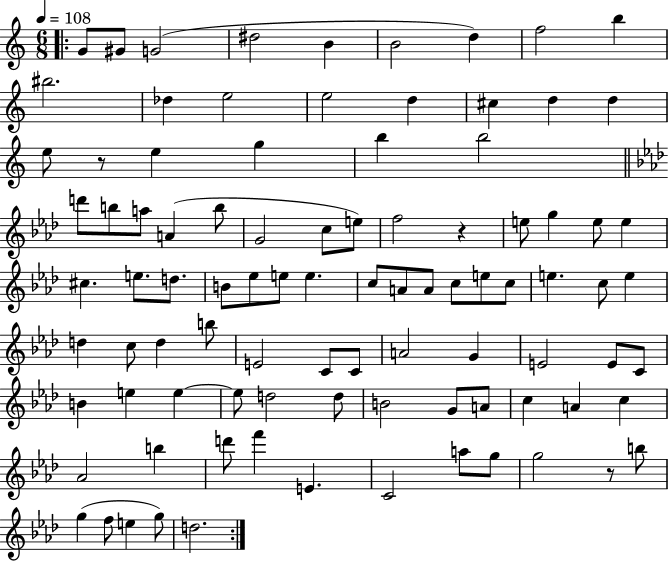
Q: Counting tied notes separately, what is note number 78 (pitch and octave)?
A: D6